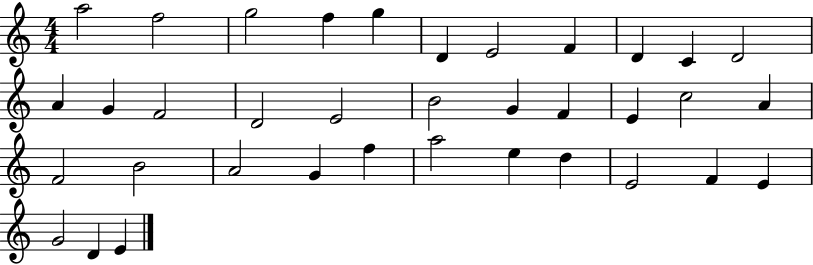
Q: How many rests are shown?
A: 0